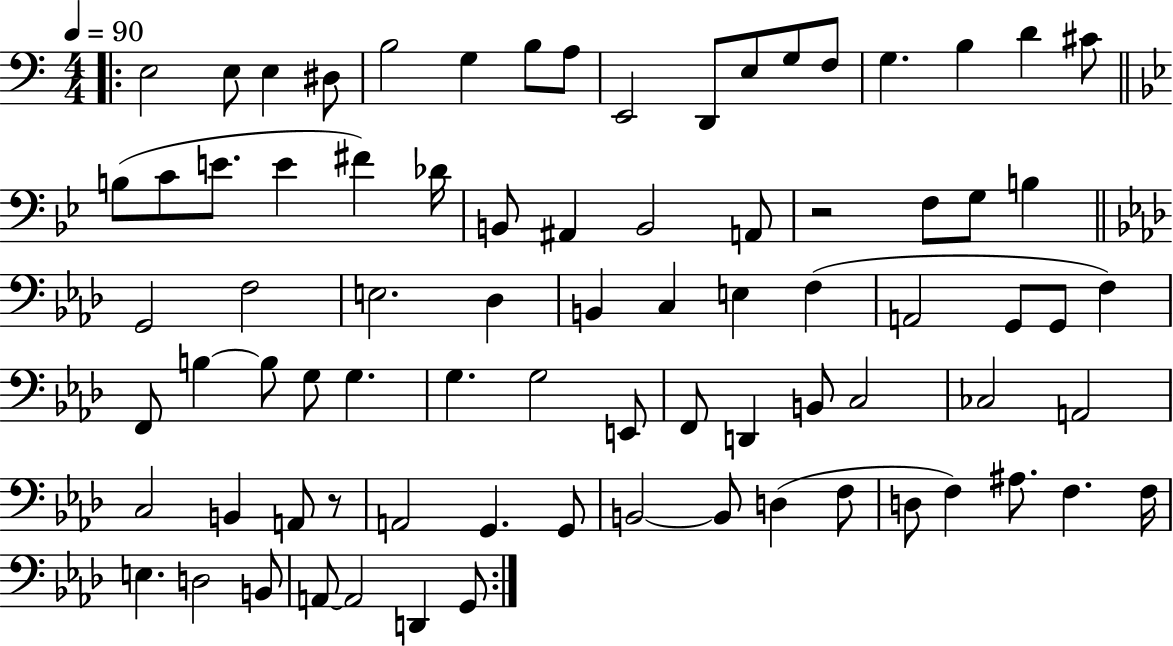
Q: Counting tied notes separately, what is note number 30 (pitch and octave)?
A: B3